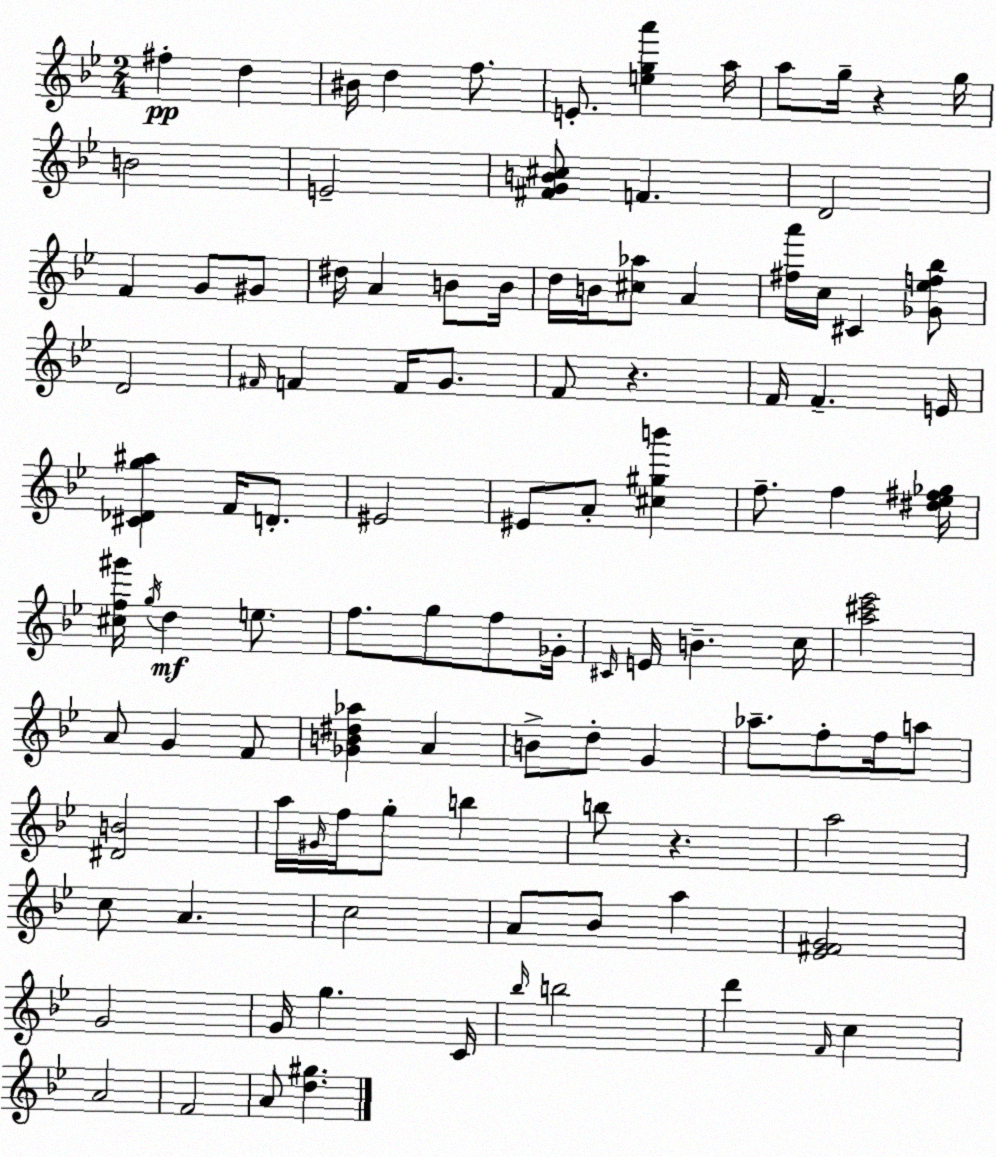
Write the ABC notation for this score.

X:1
T:
M:2/4
L:1/8
K:Bb
!pp!.^f2 d2 | ^B/2 d2 f3/2 | .=E3/2 [=ega']2 a/2 | a !tenuto!g/2 z2 g/2 |
=B4 | !tenuto!=E4 | [^FG=B^c] =F3 | D4 |
F2 G ^G | ^d/2 A2 =B =B/2 | d/2 =B/2 [^c_a] =A2 | [^fa']/2 c/2 ^C2 [_Ge=fb] |
D4 | {^F/2} =F2 =F/2 G3/2 | F z3 | F/2 !tenuto!F3 =E/2 |
[^C_Dg^a]2 F/2 .=D3/2 | ^E4 | ^E .A [^c^g=b']2 | !tenuto!f3/2 f2 [^de^f_g]/2 |
[^cf^g']/2 {/=g/2} !mf!d2 =e3/2 | f3/2 g f ._G/2 | {^C/2} =E/2 !tenuto!=B3 =c/2 | [a^c'e']4 |
A G2 F | [_G=B^d_a]2 =A2 | !accent!=B .d G2 | !tenuto!_a3/2 .f f/2 =a |
[^D=B]4 | a/2 {^G/2} f/2 .=g =b2 | =b z3 | a4 |
c A3 | c4 | A B a2 | [E^FG]4 |
G4 | G/2 g3 C/2 | {b/2} =b4 | d'2 {F/2} c2 |
A4 | F4 | A [d^g]3 |]